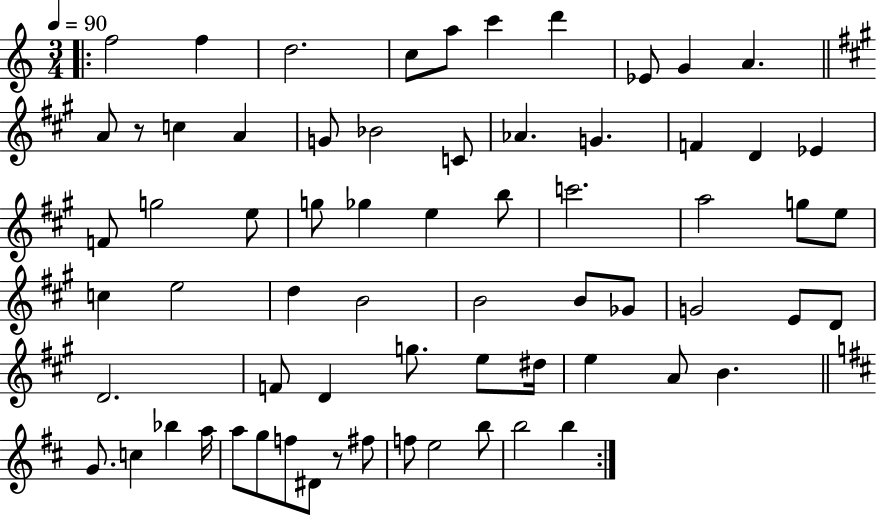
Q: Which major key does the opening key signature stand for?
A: C major